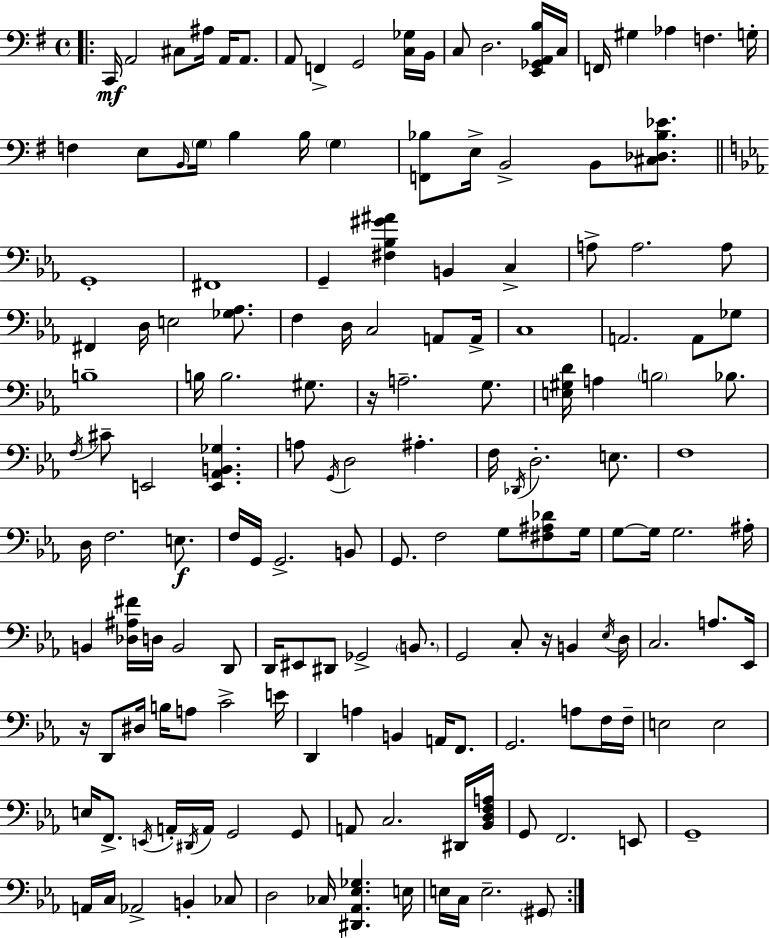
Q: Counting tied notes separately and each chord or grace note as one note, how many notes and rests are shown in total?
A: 160